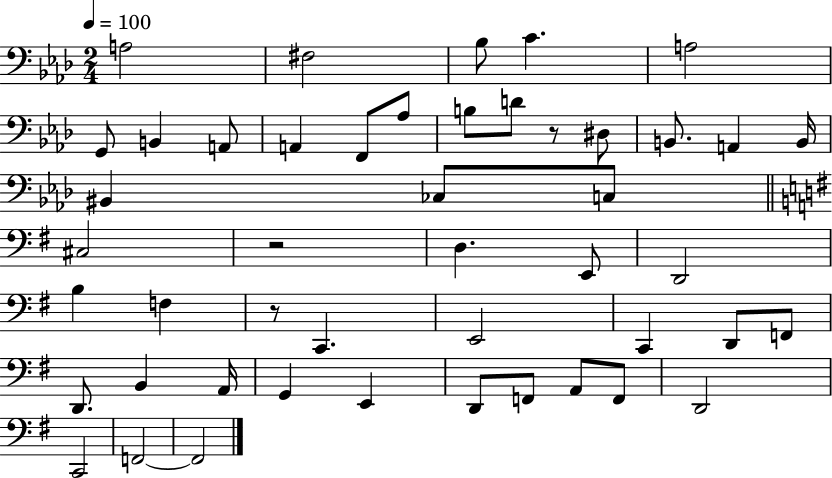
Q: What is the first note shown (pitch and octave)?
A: A3